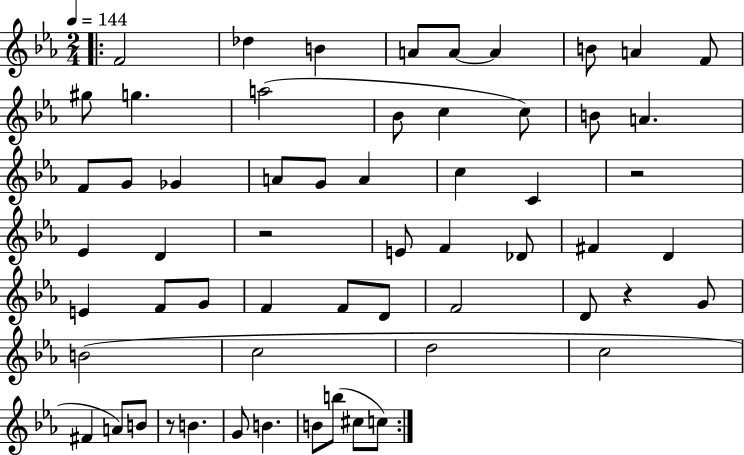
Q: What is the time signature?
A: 2/4